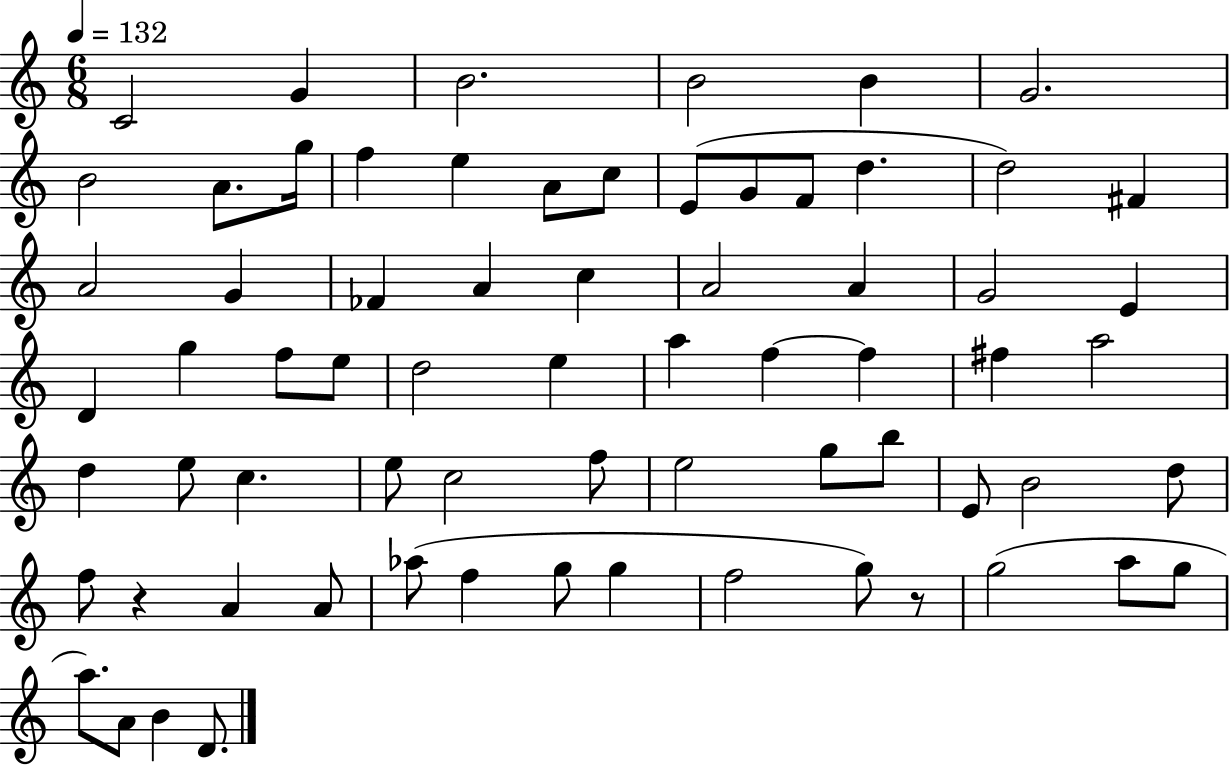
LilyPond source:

{
  \clef treble
  \numericTimeSignature
  \time 6/8
  \key c \major
  \tempo 4 = 132
  c'2 g'4 | b'2. | b'2 b'4 | g'2. | \break b'2 a'8. g''16 | f''4 e''4 a'8 c''8 | e'8( g'8 f'8 d''4. | d''2) fis'4 | \break a'2 g'4 | fes'4 a'4 c''4 | a'2 a'4 | g'2 e'4 | \break d'4 g''4 f''8 e''8 | d''2 e''4 | a''4 f''4~ f''4 | fis''4 a''2 | \break d''4 e''8 c''4. | e''8 c''2 f''8 | e''2 g''8 b''8 | e'8 b'2 d''8 | \break f''8 r4 a'4 a'8 | aes''8( f''4 g''8 g''4 | f''2 g''8) r8 | g''2( a''8 g''8 | \break a''8.) a'8 b'4 d'8. | \bar "|."
}